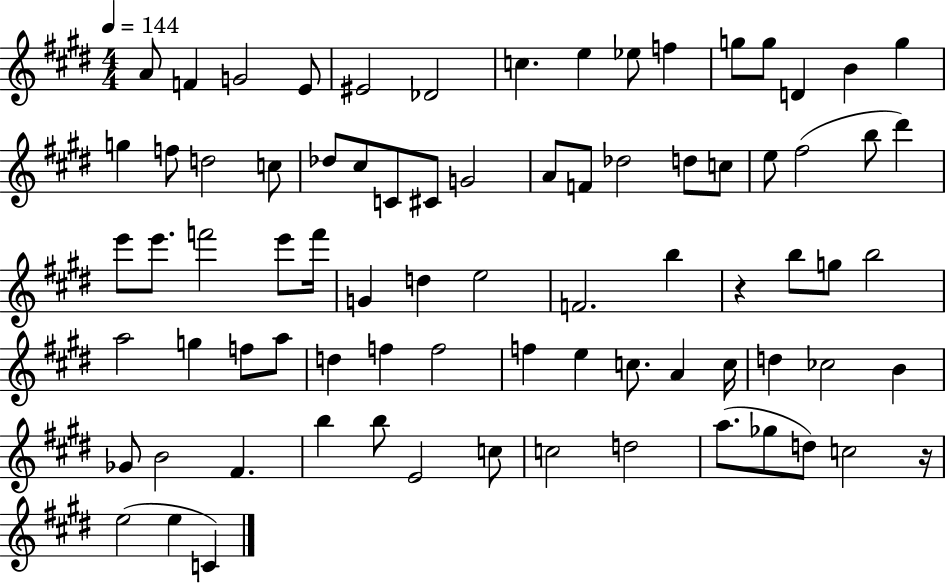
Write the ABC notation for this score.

X:1
T:
M:4/4
L:1/8
Q:1/4=144
K:E
A =F2 =G4 E | ^E4 _D4 | =c3 e2 _e =f2 | =g =g =D2 B2 =g2 |
=g2 =f =d4 =c | _d c =C ^C =G4 | A =F _d4 =d =c | e (f4 b d'2) |
e' e'3/2 =f'4 e' =f'/2 | =G2 =d2 e4 | =F6 b2 | z2 b =g b4 |
a4 =g2 =f a | =d2 =f2 =f4 | =f2 e2 =c3/2 A2 =c/2 | =d2 _c4 B2 |
_G B4 F3 | b2 b E4 =c | =c4 =d4 | (a3/2 _g =d) =c4 z/2 |
(e4 e2 =C2) |]